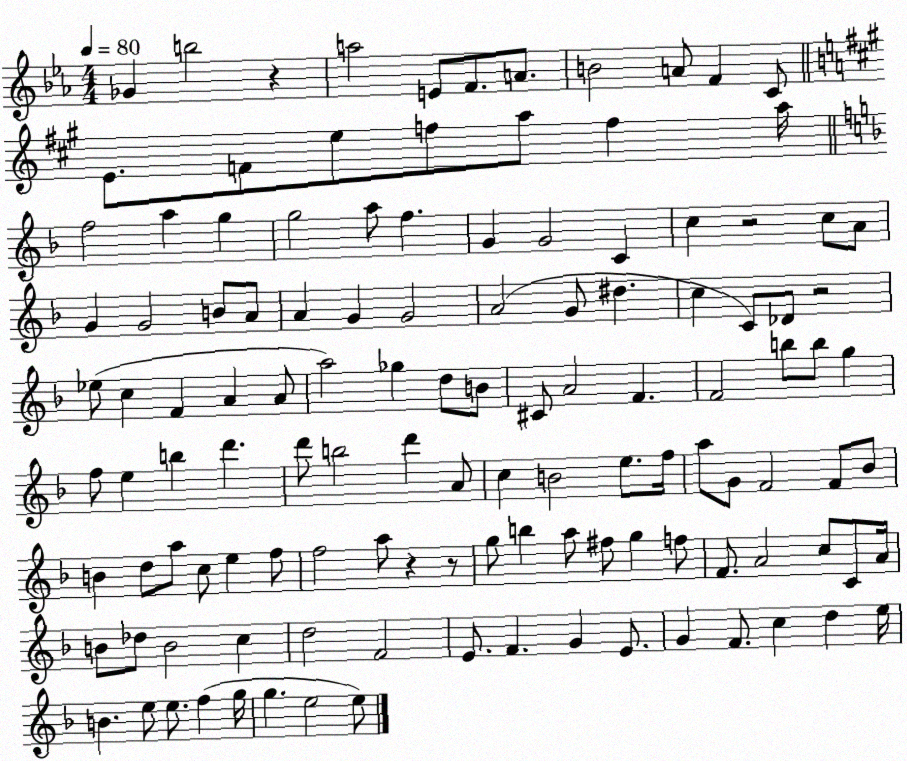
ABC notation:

X:1
T:
M:4/4
L:1/8
Q:1/4=80
K:Eb
_G2 =b4 z2 | =a4 =E F3/2 =A3/2 | =B4 =A F2 C ||
K:A
E3/2 =F e =f a =f2 a/2 ||
K:F
f4 a2 g2 | g4 a f3 | G2 G4 C2 | c2 z4 c A |
G2 G4 =B A | A2 G2 G4 | (A4 G ^d3 | c2 C) _D z4 |
(_e c2 F2 A2 A | a4) _g2 d =B | ^C A4 F3 | F4 =b =b g2 |
f e2 =b2 d'3 | d' =b4 d'2 A | c2 =B4 e3/2 f/2 | a G F4 F B |
=B2 d a c e2 f | f4 a z2 z | g =b2 a ^f g2 =f | F3/2 A4 c C A/2 |
=B _d =B4 c2 | d4 F4 | E3/2 F3 G2 E3/2 | G2 F3/2 c2 d2 e/2 |
=B3 e e3/2 (f2 g/2 | g3 e4 e) |]